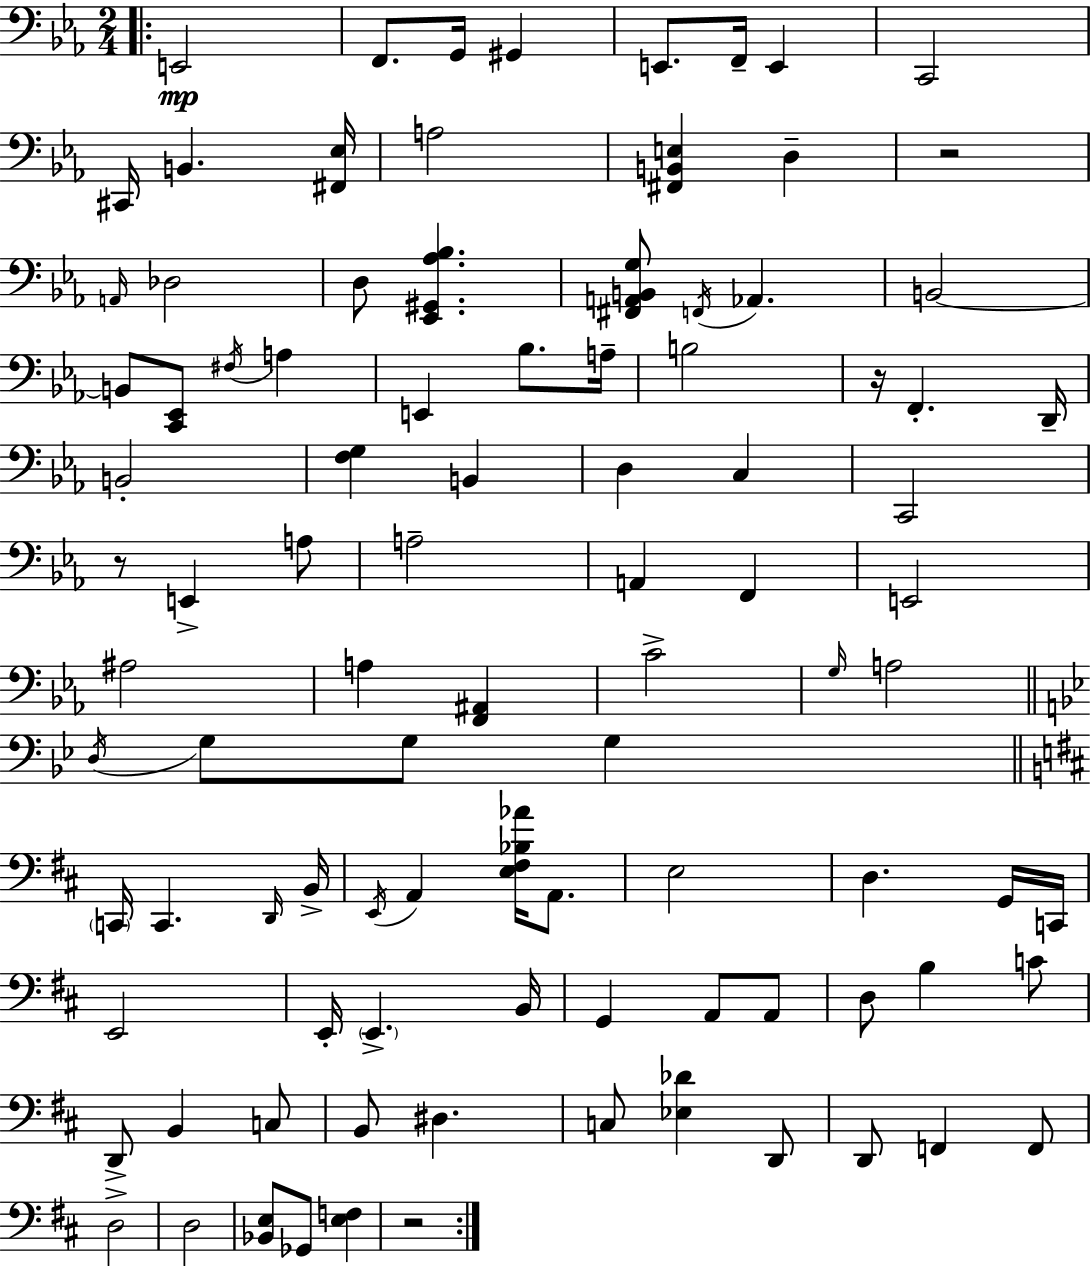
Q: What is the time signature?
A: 2/4